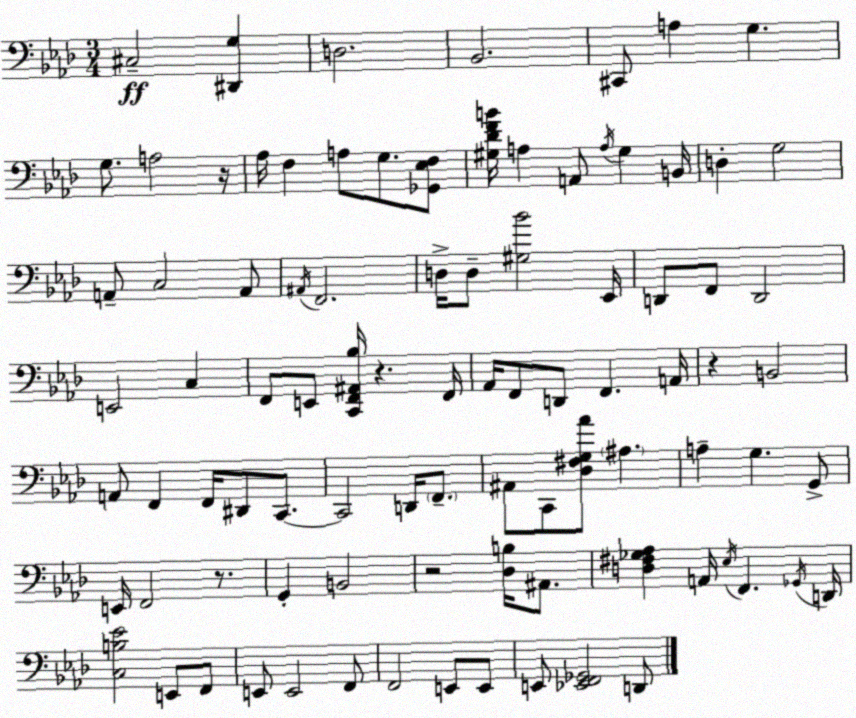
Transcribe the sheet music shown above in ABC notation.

X:1
T:
M:3/4
L:1/8
K:Ab clef=bass
!ff!!tenuto!^C,4 [^D,,G,]2 | =D,6 | B,,6 | ^C,, =A,2 G,3 |
G,3/2 =A,4 z/2 | A,/2 F,2 =A, G,3/2 [_G,,E,F,] | [^G,DF=B]/2 =A,2 =A,, {/=A,/2} ^G,2 =B,,/2 | .=D,2 G,4 |
!tenuto!=A,, C,4 =A,, | {/^A,,/2} F,,6 | !accent!=D,/2 !tenuto!=D, [^G,B]4 E,,/2 | =D,, F,, =D,,4 |
=E,,4 C,2 | F,, =E,, [C,,F,,^A,,B,]/2 z3 F,,/2 | A,,/2 F,, =D,, F,,3 =A,,/2 | z2 =B,,4 |
=A,, F,,2 F,,/2 ^D,, C,,3/2- | C,,4 =D,,/2 !tenuto!F,,3/2 | ^A,, C,, [D,^F,G,_A] ^A,3 | !tenuto!=A,2 G,3 !accent!G,, |
=E,,/2 F,,4 z3/2 | .G,,2 =B,,4 | z4 [D,=B,]/2 ^A,,3/2 | [=D,^F,_G,A,]2 =A,,/2 {/E,/2} =F,,3 {/_G,,/2} =D,,/2 |
[C,=B,E]4 =E,, F,, | =E,, =E,,4 F,, | F,,4 =E,, =E,, | =E,, [_E,,F,,_G,,]4 =D,, |]